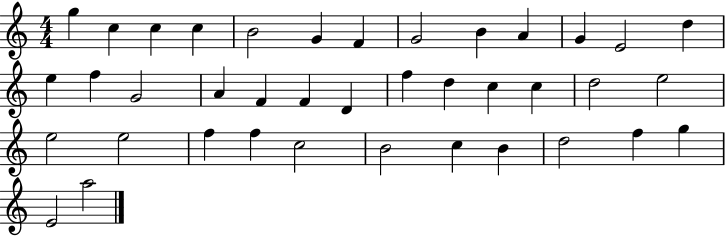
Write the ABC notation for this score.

X:1
T:
M:4/4
L:1/8
K:C
g2 c2 c2 c2 | B4 G2 F2 | G4 B2 A2 | G2 E4 d2 |
e2 f2 G4 | A2 F2 F2 D2 | f2 d2 c2 c2 | d4 e4 |
e4 e4 | f2 f2 c4 | B4 c2 B2 | d4 f2 g2 |
E4 a4 |]